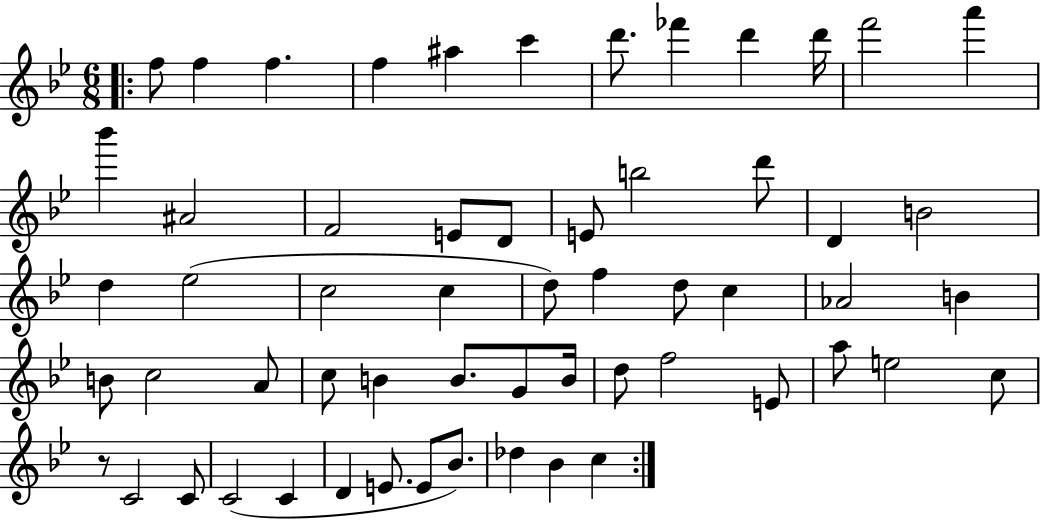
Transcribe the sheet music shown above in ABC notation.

X:1
T:
M:6/8
L:1/8
K:Bb
|: f f2 f3 | f2 ^a2 c'2 | d'3/2 _f'2 d'2 d'/2 | f'4 a'2 |
b'2 ^A4 | F4 =E D | =E =b4 d' | D2 =B4 |
d2 (e4 | c4 c2 | d) f2 d c2 | _A4 =B2 |
=B c4 A | c =B2 =B3/2 G =B/2 | d f4 =E | a =e4 c |
z C4 C | (C4 C2 | D2 =E3/2 =E B3/2) | _d2 B2 c2 :|